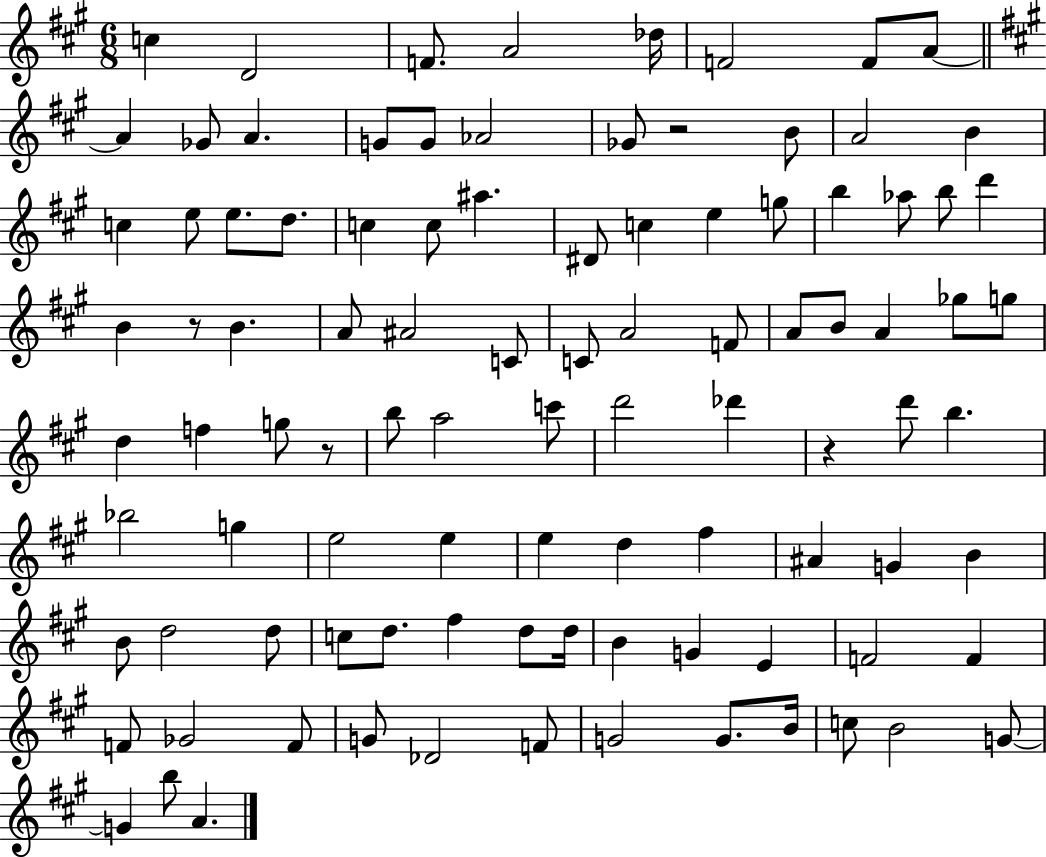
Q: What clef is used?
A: treble